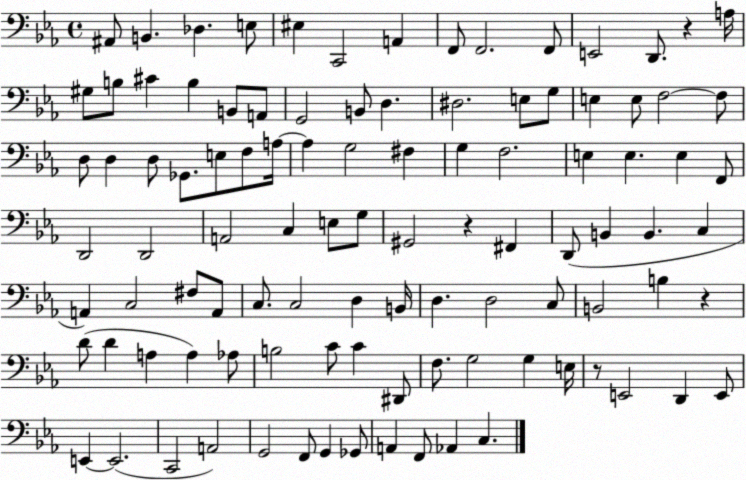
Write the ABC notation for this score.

X:1
T:
M:C
L:1/8
K:Eb clef=bass
^A,, =B,,3 _D,3 =E, | ^E,2 C,,4 =A,,2 | F,, F,,6 F,, | =E,,4 D,,3/2 z2 =A,/2 |
^G, =B, ^C2 =B,2 =B,, =A,, | G,,4 =B,, D,3 | ^D,6 =E, G, | =E,2 =E, F,4- F, |
D, D,2 D, _G,,3/2 =E, F, =A,/2- | =A,2 G,4 ^F,2 | G,2 F,6 | =E,2 =E,3 =E,2 F,, |
D,,4 D,,4 | =A,,4 C,2 =E, G, | ^G,,4 z2 ^F,,2 | (D,, =B,,2 =B,,3 C,2 |
=A,,2) C,4 ^F, =A,, | C,3/2 C,4 D,2 =B,,/2 | D,3 D,4 C, | =B,,4 =B,2 z2 |
(D D2 =A,2 =A,2) _A, | =B,4 C C2 ^D,, | F,3/2 G,4 G,2 =E,/2 | z =E,,4 D,,2 =E,, |
=E,,2- (=E,,6 | C,,4 =A,,4) | G,,4 F,, G,,2 _G,, | =A,,2 F,, _A,,2 C,3 |]